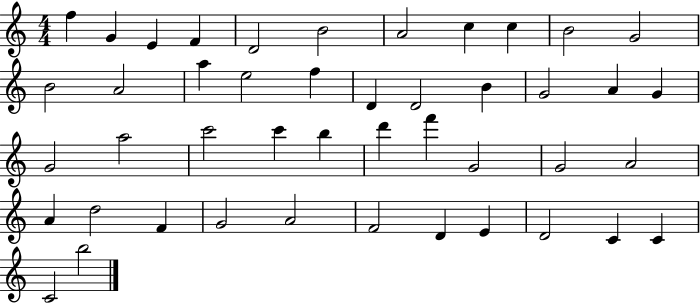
X:1
T:
M:4/4
L:1/8
K:C
f2 G2 E2 F2 | D4 B4 | A4 c2 c2 | B4 G4 |
B4 A4 | a2 e4 f2 | D2 D4 B2 | G4 A2 G2 |
G4 a4 | c'4 c'2 b2 | d'2 f'2 G4 | G4 A4 |
A2 d4 F2 | G4 A4 | F4 D2 E2 | D4 C2 C2 |
C4 b4 |]